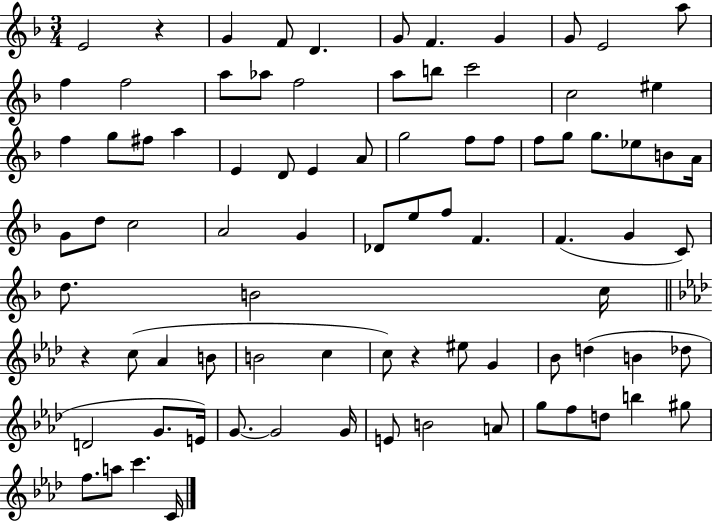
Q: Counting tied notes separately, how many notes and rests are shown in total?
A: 85